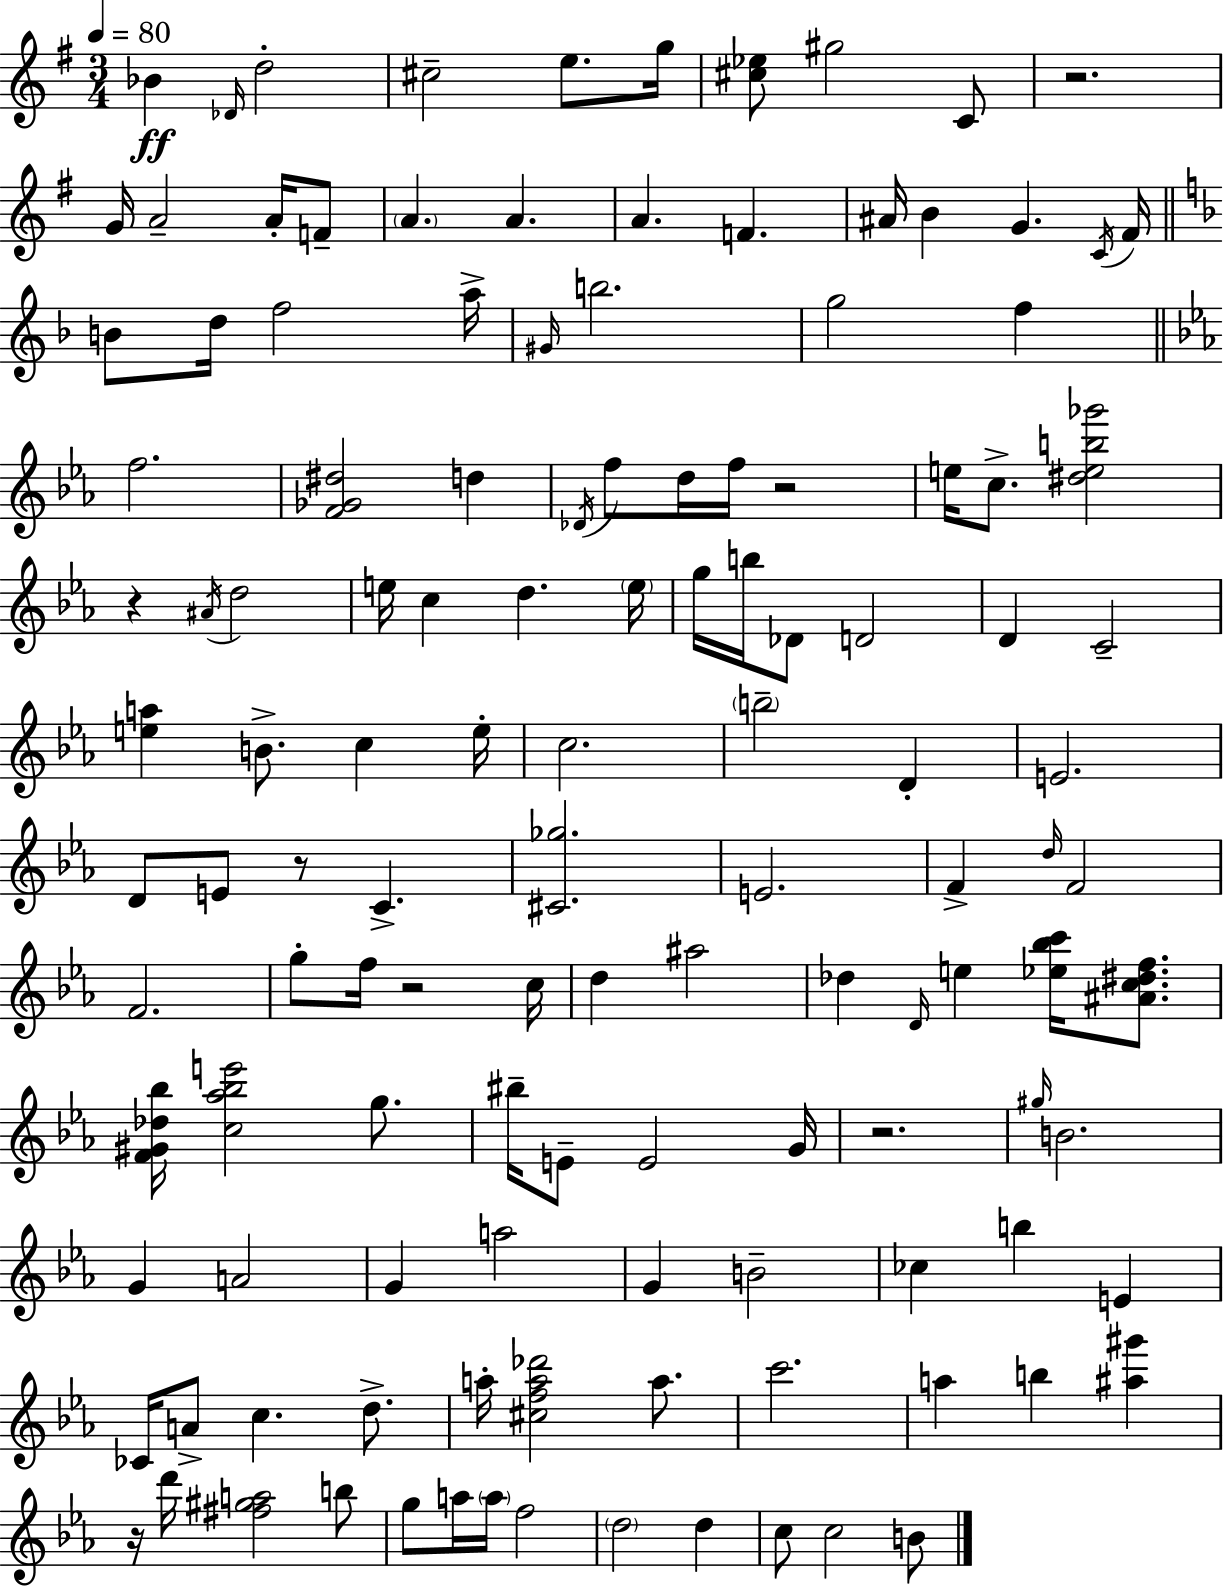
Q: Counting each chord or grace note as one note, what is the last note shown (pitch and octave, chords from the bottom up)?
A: B4